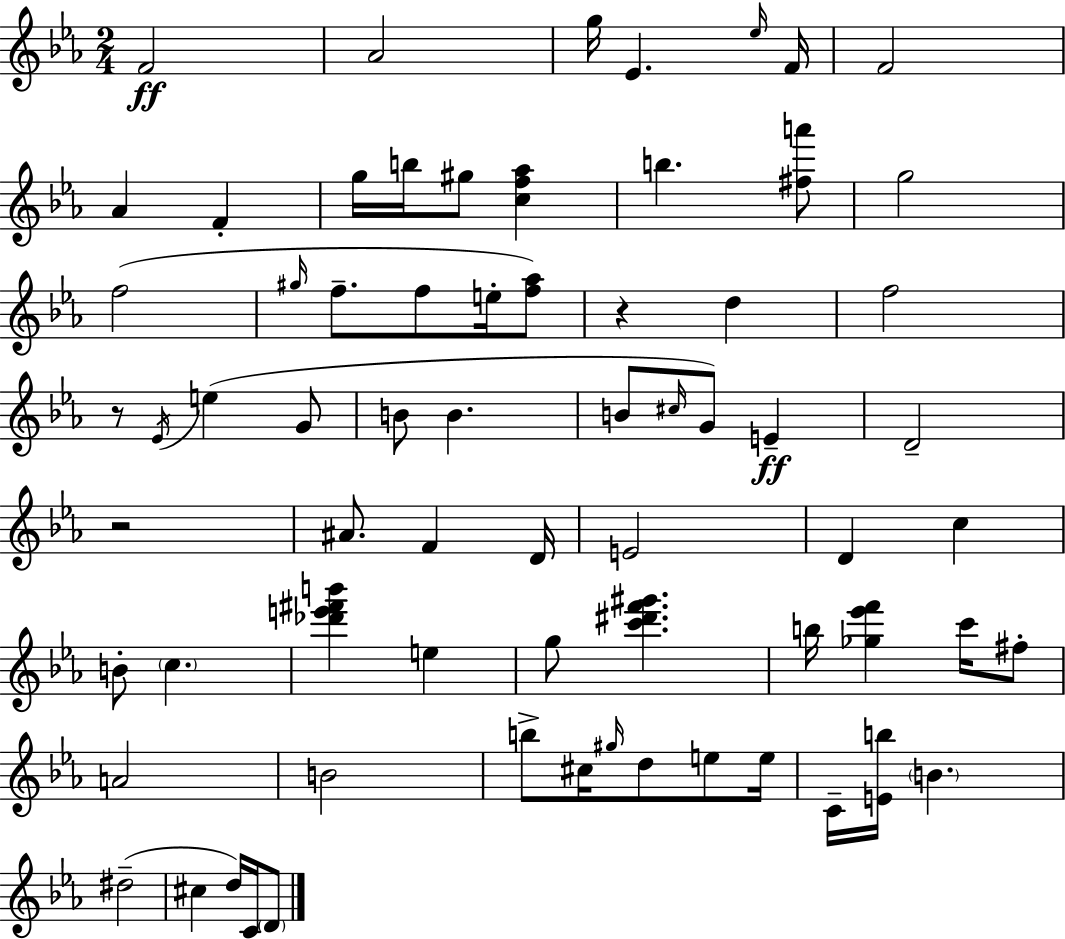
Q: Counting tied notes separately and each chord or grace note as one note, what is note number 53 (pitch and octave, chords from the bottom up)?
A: B5